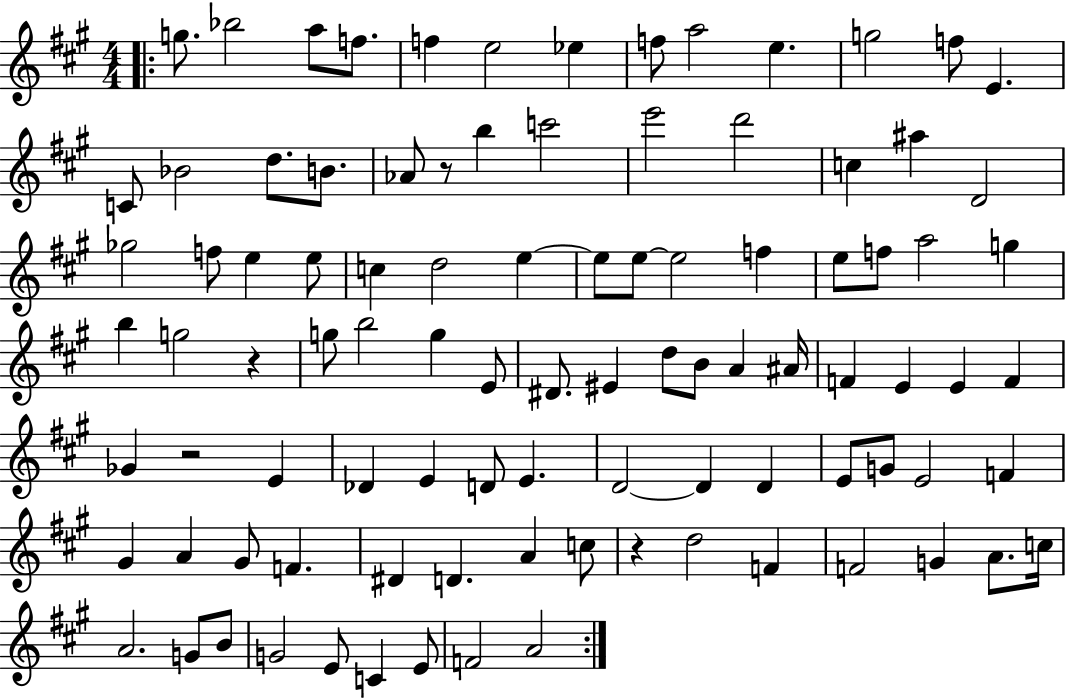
G5/e. Bb5/h A5/e F5/e. F5/q E5/h Eb5/q F5/e A5/h E5/q. G5/h F5/e E4/q. C4/e Bb4/h D5/e. B4/e. Ab4/e R/e B5/q C6/h E6/h D6/h C5/q A#5/q D4/h Gb5/h F5/e E5/q E5/e C5/q D5/h E5/q E5/e E5/e E5/h F5/q E5/e F5/e A5/h G5/q B5/q G5/h R/q G5/e B5/h G5/q E4/e D#4/e. E#4/q D5/e B4/e A4/q A#4/s F4/q E4/q E4/q F4/q Gb4/q R/h E4/q Db4/q E4/q D4/e E4/q. D4/h D4/q D4/q E4/e G4/e E4/h F4/q G#4/q A4/q G#4/e F4/q. D#4/q D4/q. A4/q C5/e R/q D5/h F4/q F4/h G4/q A4/e. C5/s A4/h. G4/e B4/e G4/h E4/e C4/q E4/e F4/h A4/h